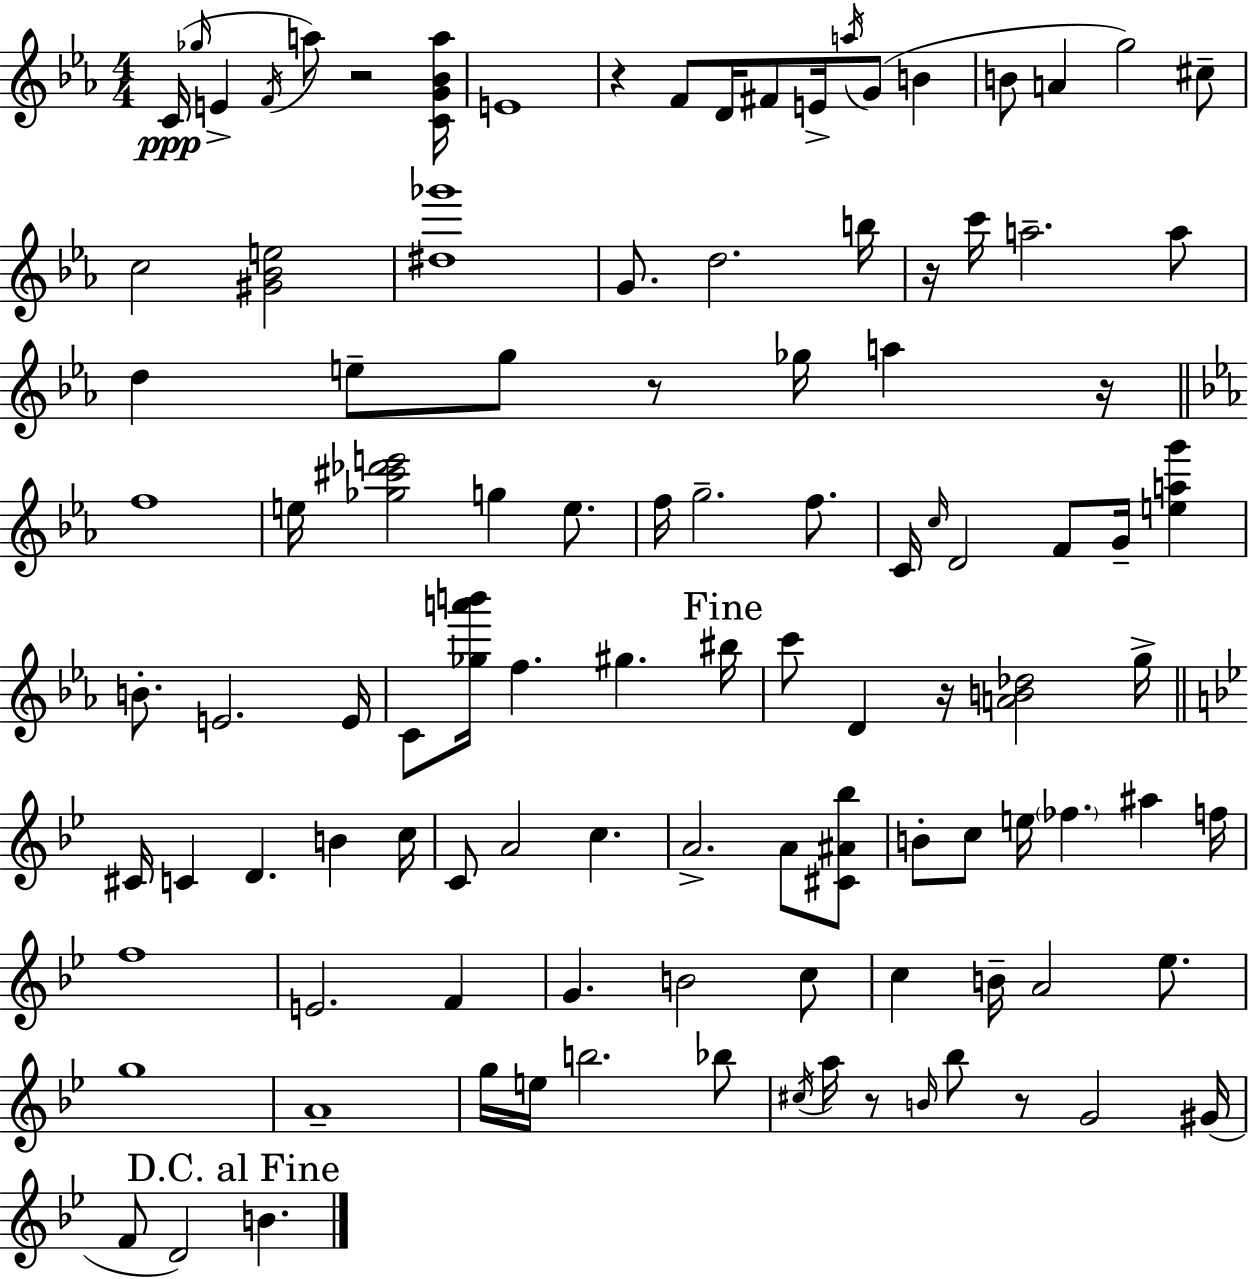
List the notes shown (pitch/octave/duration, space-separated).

C4/s {Gb5/s} E4/q {F4/s} A5/e R/h [C4,G4,Bb4,A5]/s E4/w R/q F4/e D4/s F#4/e E4/s {A5/s} G4/e B4/q B4/e A4/q G5/h C#5/e C5/h [G#4,Bb4,E5]/h [D#5,Gb6]/w G4/e. D5/h. B5/s R/s C6/s A5/h. A5/e D5/q E5/e G5/e R/e Gb5/s A5/q R/s F5/w E5/s [Gb5,C#6,Db6,E6]/h G5/q E5/e. F5/s G5/h. F5/e. C4/s {C5/s} D4/h F4/e G4/s [E5,A5,G6]/q B4/e. E4/h. E4/s C4/e [Gb5,A6,B6]/s F5/q. G#5/q. B#5/s C6/e D4/q R/s [A4,B4,Db5]/h G5/s C#4/s C4/q D4/q. B4/q C5/s C4/e A4/h C5/q. A4/h. A4/e [C#4,A#4,Bb5]/e B4/e C5/e E5/s Fb5/q. A#5/q F5/s F5/w E4/h. F4/q G4/q. B4/h C5/e C5/q B4/s A4/h Eb5/e. G5/w A4/w G5/s E5/s B5/h. Bb5/e {C#5/s} A5/s R/e {B4/s} Bb5/e R/e G4/h G#4/s F4/e D4/h B4/q.